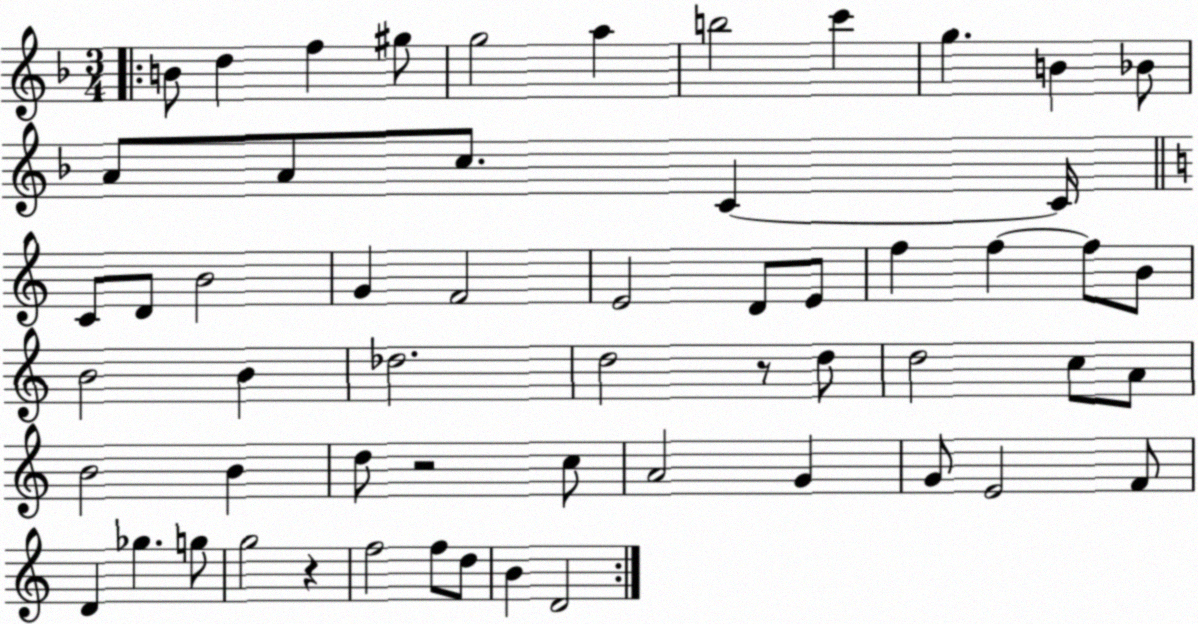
X:1
T:
M:3/4
L:1/8
K:F
|: =B d2 f2 ^g | g4 a2 | =b4 c'2 | g3 =B2 _B |
A A c3/2 C2- C/2 ||
K:Am
C D B4 | G2 F4 | E4 D E | f2 f2- f B |
B4 B2 | _d6 | d4 z d | d4 c A |
B4 B2 | d z4 c | A4 G2 | G E4 F |
D2 _g3 =g | g4 z2 | f4 f d | B2 D4 :|